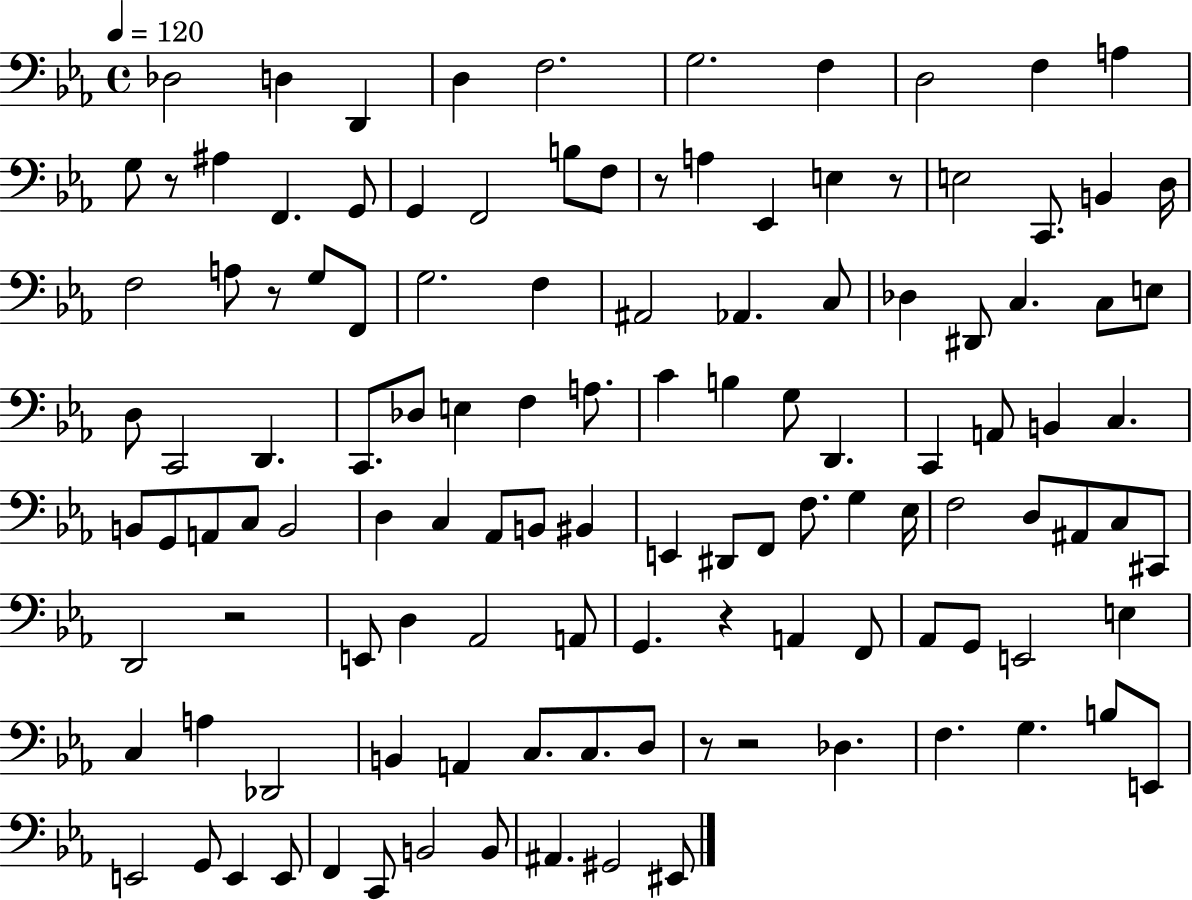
Db3/h D3/q D2/q D3/q F3/h. G3/h. F3/q D3/h F3/q A3/q G3/e R/e A#3/q F2/q. G2/e G2/q F2/h B3/e F3/e R/e A3/q Eb2/q E3/q R/e E3/h C2/e. B2/q D3/s F3/h A3/e R/e G3/e F2/e G3/h. F3/q A#2/h Ab2/q. C3/e Db3/q D#2/e C3/q. C3/e E3/e D3/e C2/h D2/q. C2/e. Db3/e E3/q F3/q A3/e. C4/q B3/q G3/e D2/q. C2/q A2/e B2/q C3/q. B2/e G2/e A2/e C3/e B2/h D3/q C3/q Ab2/e B2/e B#2/q E2/q D#2/e F2/e F3/e. G3/q Eb3/s F3/h D3/e A#2/e C3/e C#2/e D2/h R/h E2/e D3/q Ab2/h A2/e G2/q. R/q A2/q F2/e Ab2/e G2/e E2/h E3/q C3/q A3/q Db2/h B2/q A2/q C3/e. C3/e. D3/e R/e R/h Db3/q. F3/q. G3/q. B3/e E2/e E2/h G2/e E2/q E2/e F2/q C2/e B2/h B2/e A#2/q. G#2/h E#2/e